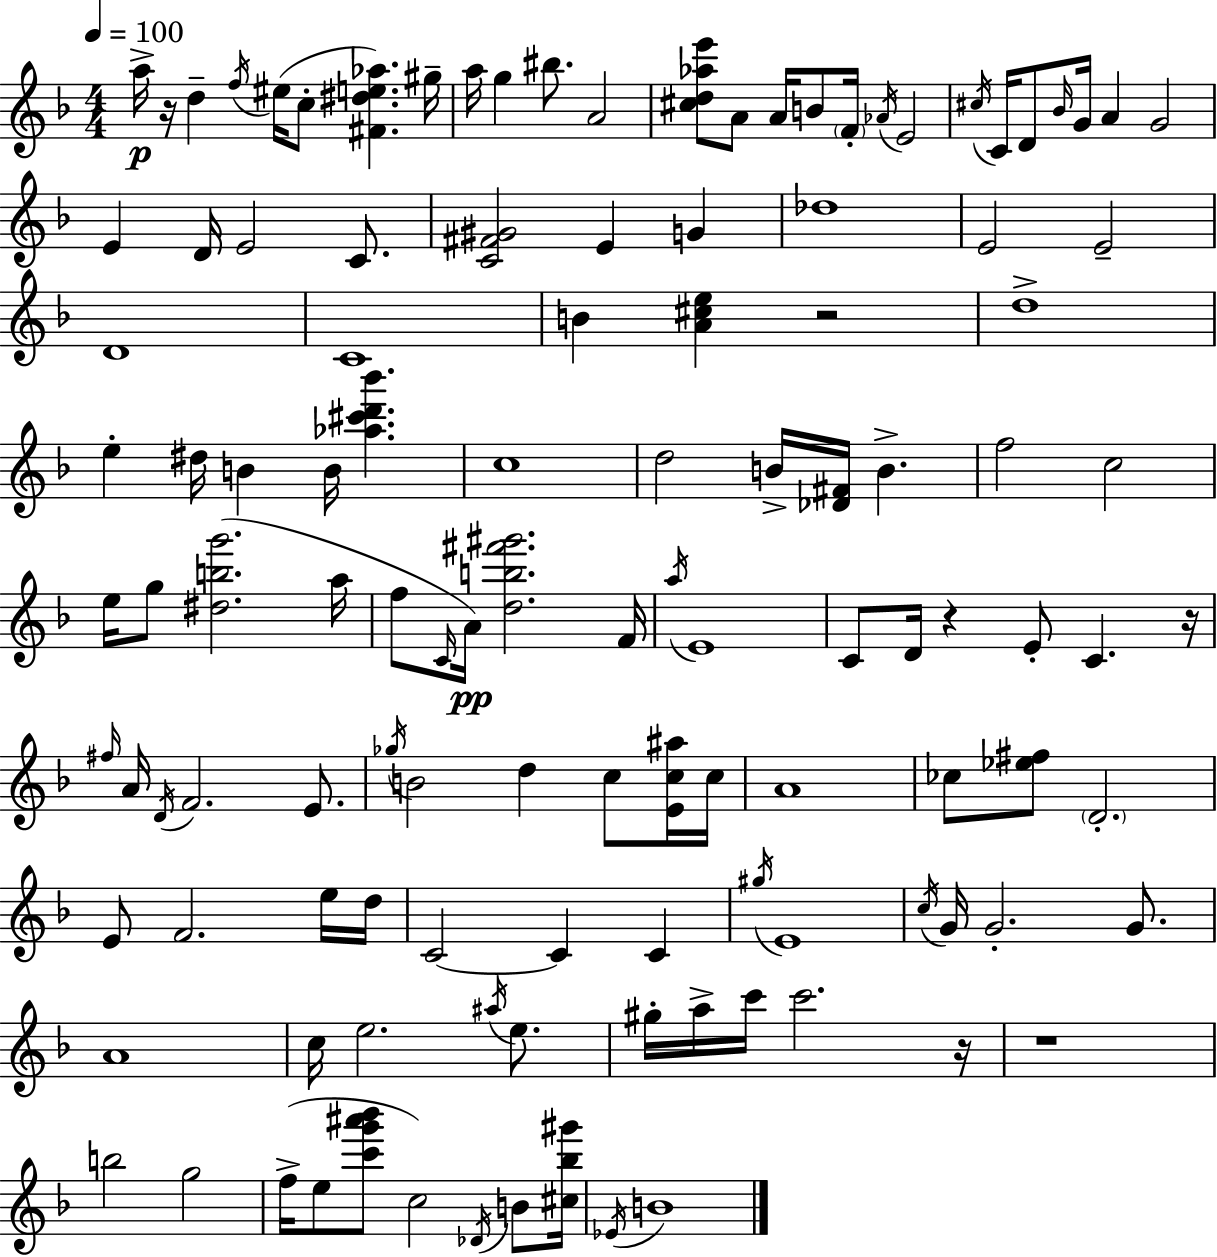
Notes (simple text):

A5/s R/s D5/q {F5/s} E#5/s C5/e [F#4,D#5,E5,Ab5]/q. G#5/s A5/s G5/q B#5/e. A4/h [C#5,D5,Ab5,E6]/e A4/e A4/s B4/e F4/s {Ab4/s} E4/h {C#5/s} C4/s D4/e {Bb4/s} G4/s A4/q G4/h E4/q D4/s E4/h C4/e. [C4,F#4,G#4]/h E4/q G4/q Db5/w E4/h E4/h D4/w C4/w B4/q [A4,C#5,E5]/q R/h D5/w E5/q D#5/s B4/q B4/s [Ab5,C#6,D6,Bb6]/q. C5/w D5/h B4/s [Db4,F#4]/s B4/q. F5/h C5/h E5/s G5/e [D#5,B5,G6]/h. A5/s F5/e {C4/s} A4/s [D5,B5,F#6,G#6]/h. F4/s {A5/s} E4/w C4/e D4/s R/q E4/e C4/q. R/s {F#5/s} A4/s {D4/s} F4/h. E4/e. {Gb5/s} B4/h D5/q C5/e [E4,C5,A#5]/s C5/s A4/w Cb5/e [Eb5,F#5]/e D4/h. E4/e F4/h. E5/s D5/s C4/h C4/q C4/q {G#5/s} E4/w {C5/s} G4/s G4/h. G4/e. A4/w C5/s E5/h. {A#5/s} E5/e. G#5/s A5/s C6/s C6/h. R/s R/w B5/h G5/h F5/s E5/e [C6,G6,A#6,Bb6]/e C5/h {Db4/s} B4/e [C#5,Bb5,G#6]/s {Eb4/s} B4/w